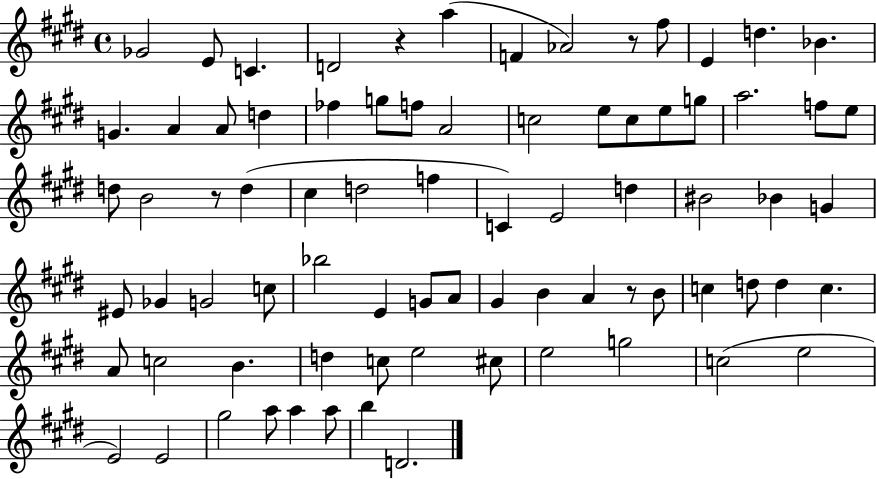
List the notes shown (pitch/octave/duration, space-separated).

Gb4/h E4/e C4/q. D4/h R/q A5/q F4/q Ab4/h R/e F#5/e E4/q D5/q. Bb4/q. G4/q. A4/q A4/e D5/q Fb5/q G5/e F5/e A4/h C5/h E5/e C5/e E5/e G5/e A5/h. F5/e E5/e D5/e B4/h R/e D5/q C#5/q D5/h F5/q C4/q E4/h D5/q B#4/h Bb4/q G4/q E#4/e Gb4/q G4/h C5/e Bb5/h E4/q G4/e A4/e G#4/q B4/q A4/q R/e B4/e C5/q D5/e D5/q C5/q. A4/e C5/h B4/q. D5/q C5/e E5/h C#5/e E5/h G5/h C5/h E5/h E4/h E4/h G#5/h A5/e A5/q A5/e B5/q D4/h.